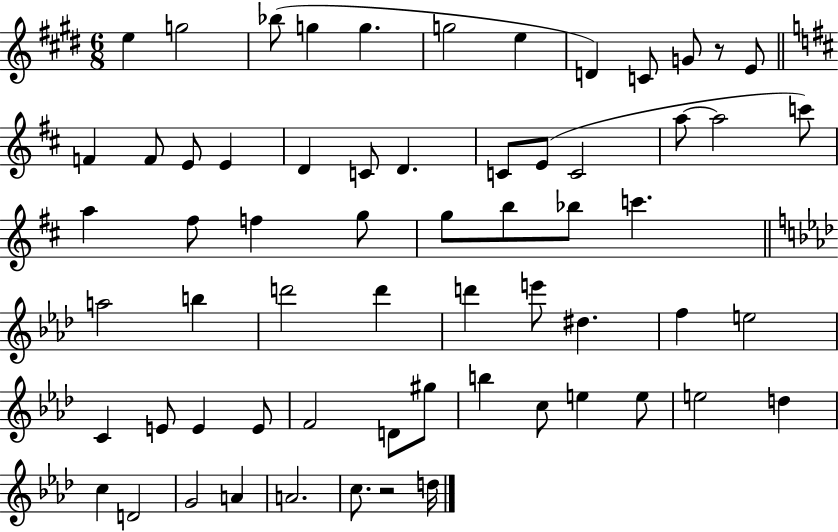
{
  \clef treble
  \numericTimeSignature
  \time 6/8
  \key e \major
  e''4 g''2 | bes''8( g''4 g''4. | g''2 e''4 | d'4) c'8 g'8 r8 e'8 | \break \bar "||" \break \key d \major f'4 f'8 e'8 e'4 | d'4 c'8 d'4. | c'8 e'8( c'2 | a''8~ a''2 c'''8) | \break a''4 fis''8 f''4 g''8 | g''8 b''8 bes''8 c'''4. | \bar "||" \break \key f \minor a''2 b''4 | d'''2 d'''4 | d'''4 e'''8 dis''4. | f''4 e''2 | \break c'4 e'8 e'4 e'8 | f'2 d'8 gis''8 | b''4 c''8 e''4 e''8 | e''2 d''4 | \break c''4 d'2 | g'2 a'4 | a'2. | c''8. r2 d''16 | \break \bar "|."
}